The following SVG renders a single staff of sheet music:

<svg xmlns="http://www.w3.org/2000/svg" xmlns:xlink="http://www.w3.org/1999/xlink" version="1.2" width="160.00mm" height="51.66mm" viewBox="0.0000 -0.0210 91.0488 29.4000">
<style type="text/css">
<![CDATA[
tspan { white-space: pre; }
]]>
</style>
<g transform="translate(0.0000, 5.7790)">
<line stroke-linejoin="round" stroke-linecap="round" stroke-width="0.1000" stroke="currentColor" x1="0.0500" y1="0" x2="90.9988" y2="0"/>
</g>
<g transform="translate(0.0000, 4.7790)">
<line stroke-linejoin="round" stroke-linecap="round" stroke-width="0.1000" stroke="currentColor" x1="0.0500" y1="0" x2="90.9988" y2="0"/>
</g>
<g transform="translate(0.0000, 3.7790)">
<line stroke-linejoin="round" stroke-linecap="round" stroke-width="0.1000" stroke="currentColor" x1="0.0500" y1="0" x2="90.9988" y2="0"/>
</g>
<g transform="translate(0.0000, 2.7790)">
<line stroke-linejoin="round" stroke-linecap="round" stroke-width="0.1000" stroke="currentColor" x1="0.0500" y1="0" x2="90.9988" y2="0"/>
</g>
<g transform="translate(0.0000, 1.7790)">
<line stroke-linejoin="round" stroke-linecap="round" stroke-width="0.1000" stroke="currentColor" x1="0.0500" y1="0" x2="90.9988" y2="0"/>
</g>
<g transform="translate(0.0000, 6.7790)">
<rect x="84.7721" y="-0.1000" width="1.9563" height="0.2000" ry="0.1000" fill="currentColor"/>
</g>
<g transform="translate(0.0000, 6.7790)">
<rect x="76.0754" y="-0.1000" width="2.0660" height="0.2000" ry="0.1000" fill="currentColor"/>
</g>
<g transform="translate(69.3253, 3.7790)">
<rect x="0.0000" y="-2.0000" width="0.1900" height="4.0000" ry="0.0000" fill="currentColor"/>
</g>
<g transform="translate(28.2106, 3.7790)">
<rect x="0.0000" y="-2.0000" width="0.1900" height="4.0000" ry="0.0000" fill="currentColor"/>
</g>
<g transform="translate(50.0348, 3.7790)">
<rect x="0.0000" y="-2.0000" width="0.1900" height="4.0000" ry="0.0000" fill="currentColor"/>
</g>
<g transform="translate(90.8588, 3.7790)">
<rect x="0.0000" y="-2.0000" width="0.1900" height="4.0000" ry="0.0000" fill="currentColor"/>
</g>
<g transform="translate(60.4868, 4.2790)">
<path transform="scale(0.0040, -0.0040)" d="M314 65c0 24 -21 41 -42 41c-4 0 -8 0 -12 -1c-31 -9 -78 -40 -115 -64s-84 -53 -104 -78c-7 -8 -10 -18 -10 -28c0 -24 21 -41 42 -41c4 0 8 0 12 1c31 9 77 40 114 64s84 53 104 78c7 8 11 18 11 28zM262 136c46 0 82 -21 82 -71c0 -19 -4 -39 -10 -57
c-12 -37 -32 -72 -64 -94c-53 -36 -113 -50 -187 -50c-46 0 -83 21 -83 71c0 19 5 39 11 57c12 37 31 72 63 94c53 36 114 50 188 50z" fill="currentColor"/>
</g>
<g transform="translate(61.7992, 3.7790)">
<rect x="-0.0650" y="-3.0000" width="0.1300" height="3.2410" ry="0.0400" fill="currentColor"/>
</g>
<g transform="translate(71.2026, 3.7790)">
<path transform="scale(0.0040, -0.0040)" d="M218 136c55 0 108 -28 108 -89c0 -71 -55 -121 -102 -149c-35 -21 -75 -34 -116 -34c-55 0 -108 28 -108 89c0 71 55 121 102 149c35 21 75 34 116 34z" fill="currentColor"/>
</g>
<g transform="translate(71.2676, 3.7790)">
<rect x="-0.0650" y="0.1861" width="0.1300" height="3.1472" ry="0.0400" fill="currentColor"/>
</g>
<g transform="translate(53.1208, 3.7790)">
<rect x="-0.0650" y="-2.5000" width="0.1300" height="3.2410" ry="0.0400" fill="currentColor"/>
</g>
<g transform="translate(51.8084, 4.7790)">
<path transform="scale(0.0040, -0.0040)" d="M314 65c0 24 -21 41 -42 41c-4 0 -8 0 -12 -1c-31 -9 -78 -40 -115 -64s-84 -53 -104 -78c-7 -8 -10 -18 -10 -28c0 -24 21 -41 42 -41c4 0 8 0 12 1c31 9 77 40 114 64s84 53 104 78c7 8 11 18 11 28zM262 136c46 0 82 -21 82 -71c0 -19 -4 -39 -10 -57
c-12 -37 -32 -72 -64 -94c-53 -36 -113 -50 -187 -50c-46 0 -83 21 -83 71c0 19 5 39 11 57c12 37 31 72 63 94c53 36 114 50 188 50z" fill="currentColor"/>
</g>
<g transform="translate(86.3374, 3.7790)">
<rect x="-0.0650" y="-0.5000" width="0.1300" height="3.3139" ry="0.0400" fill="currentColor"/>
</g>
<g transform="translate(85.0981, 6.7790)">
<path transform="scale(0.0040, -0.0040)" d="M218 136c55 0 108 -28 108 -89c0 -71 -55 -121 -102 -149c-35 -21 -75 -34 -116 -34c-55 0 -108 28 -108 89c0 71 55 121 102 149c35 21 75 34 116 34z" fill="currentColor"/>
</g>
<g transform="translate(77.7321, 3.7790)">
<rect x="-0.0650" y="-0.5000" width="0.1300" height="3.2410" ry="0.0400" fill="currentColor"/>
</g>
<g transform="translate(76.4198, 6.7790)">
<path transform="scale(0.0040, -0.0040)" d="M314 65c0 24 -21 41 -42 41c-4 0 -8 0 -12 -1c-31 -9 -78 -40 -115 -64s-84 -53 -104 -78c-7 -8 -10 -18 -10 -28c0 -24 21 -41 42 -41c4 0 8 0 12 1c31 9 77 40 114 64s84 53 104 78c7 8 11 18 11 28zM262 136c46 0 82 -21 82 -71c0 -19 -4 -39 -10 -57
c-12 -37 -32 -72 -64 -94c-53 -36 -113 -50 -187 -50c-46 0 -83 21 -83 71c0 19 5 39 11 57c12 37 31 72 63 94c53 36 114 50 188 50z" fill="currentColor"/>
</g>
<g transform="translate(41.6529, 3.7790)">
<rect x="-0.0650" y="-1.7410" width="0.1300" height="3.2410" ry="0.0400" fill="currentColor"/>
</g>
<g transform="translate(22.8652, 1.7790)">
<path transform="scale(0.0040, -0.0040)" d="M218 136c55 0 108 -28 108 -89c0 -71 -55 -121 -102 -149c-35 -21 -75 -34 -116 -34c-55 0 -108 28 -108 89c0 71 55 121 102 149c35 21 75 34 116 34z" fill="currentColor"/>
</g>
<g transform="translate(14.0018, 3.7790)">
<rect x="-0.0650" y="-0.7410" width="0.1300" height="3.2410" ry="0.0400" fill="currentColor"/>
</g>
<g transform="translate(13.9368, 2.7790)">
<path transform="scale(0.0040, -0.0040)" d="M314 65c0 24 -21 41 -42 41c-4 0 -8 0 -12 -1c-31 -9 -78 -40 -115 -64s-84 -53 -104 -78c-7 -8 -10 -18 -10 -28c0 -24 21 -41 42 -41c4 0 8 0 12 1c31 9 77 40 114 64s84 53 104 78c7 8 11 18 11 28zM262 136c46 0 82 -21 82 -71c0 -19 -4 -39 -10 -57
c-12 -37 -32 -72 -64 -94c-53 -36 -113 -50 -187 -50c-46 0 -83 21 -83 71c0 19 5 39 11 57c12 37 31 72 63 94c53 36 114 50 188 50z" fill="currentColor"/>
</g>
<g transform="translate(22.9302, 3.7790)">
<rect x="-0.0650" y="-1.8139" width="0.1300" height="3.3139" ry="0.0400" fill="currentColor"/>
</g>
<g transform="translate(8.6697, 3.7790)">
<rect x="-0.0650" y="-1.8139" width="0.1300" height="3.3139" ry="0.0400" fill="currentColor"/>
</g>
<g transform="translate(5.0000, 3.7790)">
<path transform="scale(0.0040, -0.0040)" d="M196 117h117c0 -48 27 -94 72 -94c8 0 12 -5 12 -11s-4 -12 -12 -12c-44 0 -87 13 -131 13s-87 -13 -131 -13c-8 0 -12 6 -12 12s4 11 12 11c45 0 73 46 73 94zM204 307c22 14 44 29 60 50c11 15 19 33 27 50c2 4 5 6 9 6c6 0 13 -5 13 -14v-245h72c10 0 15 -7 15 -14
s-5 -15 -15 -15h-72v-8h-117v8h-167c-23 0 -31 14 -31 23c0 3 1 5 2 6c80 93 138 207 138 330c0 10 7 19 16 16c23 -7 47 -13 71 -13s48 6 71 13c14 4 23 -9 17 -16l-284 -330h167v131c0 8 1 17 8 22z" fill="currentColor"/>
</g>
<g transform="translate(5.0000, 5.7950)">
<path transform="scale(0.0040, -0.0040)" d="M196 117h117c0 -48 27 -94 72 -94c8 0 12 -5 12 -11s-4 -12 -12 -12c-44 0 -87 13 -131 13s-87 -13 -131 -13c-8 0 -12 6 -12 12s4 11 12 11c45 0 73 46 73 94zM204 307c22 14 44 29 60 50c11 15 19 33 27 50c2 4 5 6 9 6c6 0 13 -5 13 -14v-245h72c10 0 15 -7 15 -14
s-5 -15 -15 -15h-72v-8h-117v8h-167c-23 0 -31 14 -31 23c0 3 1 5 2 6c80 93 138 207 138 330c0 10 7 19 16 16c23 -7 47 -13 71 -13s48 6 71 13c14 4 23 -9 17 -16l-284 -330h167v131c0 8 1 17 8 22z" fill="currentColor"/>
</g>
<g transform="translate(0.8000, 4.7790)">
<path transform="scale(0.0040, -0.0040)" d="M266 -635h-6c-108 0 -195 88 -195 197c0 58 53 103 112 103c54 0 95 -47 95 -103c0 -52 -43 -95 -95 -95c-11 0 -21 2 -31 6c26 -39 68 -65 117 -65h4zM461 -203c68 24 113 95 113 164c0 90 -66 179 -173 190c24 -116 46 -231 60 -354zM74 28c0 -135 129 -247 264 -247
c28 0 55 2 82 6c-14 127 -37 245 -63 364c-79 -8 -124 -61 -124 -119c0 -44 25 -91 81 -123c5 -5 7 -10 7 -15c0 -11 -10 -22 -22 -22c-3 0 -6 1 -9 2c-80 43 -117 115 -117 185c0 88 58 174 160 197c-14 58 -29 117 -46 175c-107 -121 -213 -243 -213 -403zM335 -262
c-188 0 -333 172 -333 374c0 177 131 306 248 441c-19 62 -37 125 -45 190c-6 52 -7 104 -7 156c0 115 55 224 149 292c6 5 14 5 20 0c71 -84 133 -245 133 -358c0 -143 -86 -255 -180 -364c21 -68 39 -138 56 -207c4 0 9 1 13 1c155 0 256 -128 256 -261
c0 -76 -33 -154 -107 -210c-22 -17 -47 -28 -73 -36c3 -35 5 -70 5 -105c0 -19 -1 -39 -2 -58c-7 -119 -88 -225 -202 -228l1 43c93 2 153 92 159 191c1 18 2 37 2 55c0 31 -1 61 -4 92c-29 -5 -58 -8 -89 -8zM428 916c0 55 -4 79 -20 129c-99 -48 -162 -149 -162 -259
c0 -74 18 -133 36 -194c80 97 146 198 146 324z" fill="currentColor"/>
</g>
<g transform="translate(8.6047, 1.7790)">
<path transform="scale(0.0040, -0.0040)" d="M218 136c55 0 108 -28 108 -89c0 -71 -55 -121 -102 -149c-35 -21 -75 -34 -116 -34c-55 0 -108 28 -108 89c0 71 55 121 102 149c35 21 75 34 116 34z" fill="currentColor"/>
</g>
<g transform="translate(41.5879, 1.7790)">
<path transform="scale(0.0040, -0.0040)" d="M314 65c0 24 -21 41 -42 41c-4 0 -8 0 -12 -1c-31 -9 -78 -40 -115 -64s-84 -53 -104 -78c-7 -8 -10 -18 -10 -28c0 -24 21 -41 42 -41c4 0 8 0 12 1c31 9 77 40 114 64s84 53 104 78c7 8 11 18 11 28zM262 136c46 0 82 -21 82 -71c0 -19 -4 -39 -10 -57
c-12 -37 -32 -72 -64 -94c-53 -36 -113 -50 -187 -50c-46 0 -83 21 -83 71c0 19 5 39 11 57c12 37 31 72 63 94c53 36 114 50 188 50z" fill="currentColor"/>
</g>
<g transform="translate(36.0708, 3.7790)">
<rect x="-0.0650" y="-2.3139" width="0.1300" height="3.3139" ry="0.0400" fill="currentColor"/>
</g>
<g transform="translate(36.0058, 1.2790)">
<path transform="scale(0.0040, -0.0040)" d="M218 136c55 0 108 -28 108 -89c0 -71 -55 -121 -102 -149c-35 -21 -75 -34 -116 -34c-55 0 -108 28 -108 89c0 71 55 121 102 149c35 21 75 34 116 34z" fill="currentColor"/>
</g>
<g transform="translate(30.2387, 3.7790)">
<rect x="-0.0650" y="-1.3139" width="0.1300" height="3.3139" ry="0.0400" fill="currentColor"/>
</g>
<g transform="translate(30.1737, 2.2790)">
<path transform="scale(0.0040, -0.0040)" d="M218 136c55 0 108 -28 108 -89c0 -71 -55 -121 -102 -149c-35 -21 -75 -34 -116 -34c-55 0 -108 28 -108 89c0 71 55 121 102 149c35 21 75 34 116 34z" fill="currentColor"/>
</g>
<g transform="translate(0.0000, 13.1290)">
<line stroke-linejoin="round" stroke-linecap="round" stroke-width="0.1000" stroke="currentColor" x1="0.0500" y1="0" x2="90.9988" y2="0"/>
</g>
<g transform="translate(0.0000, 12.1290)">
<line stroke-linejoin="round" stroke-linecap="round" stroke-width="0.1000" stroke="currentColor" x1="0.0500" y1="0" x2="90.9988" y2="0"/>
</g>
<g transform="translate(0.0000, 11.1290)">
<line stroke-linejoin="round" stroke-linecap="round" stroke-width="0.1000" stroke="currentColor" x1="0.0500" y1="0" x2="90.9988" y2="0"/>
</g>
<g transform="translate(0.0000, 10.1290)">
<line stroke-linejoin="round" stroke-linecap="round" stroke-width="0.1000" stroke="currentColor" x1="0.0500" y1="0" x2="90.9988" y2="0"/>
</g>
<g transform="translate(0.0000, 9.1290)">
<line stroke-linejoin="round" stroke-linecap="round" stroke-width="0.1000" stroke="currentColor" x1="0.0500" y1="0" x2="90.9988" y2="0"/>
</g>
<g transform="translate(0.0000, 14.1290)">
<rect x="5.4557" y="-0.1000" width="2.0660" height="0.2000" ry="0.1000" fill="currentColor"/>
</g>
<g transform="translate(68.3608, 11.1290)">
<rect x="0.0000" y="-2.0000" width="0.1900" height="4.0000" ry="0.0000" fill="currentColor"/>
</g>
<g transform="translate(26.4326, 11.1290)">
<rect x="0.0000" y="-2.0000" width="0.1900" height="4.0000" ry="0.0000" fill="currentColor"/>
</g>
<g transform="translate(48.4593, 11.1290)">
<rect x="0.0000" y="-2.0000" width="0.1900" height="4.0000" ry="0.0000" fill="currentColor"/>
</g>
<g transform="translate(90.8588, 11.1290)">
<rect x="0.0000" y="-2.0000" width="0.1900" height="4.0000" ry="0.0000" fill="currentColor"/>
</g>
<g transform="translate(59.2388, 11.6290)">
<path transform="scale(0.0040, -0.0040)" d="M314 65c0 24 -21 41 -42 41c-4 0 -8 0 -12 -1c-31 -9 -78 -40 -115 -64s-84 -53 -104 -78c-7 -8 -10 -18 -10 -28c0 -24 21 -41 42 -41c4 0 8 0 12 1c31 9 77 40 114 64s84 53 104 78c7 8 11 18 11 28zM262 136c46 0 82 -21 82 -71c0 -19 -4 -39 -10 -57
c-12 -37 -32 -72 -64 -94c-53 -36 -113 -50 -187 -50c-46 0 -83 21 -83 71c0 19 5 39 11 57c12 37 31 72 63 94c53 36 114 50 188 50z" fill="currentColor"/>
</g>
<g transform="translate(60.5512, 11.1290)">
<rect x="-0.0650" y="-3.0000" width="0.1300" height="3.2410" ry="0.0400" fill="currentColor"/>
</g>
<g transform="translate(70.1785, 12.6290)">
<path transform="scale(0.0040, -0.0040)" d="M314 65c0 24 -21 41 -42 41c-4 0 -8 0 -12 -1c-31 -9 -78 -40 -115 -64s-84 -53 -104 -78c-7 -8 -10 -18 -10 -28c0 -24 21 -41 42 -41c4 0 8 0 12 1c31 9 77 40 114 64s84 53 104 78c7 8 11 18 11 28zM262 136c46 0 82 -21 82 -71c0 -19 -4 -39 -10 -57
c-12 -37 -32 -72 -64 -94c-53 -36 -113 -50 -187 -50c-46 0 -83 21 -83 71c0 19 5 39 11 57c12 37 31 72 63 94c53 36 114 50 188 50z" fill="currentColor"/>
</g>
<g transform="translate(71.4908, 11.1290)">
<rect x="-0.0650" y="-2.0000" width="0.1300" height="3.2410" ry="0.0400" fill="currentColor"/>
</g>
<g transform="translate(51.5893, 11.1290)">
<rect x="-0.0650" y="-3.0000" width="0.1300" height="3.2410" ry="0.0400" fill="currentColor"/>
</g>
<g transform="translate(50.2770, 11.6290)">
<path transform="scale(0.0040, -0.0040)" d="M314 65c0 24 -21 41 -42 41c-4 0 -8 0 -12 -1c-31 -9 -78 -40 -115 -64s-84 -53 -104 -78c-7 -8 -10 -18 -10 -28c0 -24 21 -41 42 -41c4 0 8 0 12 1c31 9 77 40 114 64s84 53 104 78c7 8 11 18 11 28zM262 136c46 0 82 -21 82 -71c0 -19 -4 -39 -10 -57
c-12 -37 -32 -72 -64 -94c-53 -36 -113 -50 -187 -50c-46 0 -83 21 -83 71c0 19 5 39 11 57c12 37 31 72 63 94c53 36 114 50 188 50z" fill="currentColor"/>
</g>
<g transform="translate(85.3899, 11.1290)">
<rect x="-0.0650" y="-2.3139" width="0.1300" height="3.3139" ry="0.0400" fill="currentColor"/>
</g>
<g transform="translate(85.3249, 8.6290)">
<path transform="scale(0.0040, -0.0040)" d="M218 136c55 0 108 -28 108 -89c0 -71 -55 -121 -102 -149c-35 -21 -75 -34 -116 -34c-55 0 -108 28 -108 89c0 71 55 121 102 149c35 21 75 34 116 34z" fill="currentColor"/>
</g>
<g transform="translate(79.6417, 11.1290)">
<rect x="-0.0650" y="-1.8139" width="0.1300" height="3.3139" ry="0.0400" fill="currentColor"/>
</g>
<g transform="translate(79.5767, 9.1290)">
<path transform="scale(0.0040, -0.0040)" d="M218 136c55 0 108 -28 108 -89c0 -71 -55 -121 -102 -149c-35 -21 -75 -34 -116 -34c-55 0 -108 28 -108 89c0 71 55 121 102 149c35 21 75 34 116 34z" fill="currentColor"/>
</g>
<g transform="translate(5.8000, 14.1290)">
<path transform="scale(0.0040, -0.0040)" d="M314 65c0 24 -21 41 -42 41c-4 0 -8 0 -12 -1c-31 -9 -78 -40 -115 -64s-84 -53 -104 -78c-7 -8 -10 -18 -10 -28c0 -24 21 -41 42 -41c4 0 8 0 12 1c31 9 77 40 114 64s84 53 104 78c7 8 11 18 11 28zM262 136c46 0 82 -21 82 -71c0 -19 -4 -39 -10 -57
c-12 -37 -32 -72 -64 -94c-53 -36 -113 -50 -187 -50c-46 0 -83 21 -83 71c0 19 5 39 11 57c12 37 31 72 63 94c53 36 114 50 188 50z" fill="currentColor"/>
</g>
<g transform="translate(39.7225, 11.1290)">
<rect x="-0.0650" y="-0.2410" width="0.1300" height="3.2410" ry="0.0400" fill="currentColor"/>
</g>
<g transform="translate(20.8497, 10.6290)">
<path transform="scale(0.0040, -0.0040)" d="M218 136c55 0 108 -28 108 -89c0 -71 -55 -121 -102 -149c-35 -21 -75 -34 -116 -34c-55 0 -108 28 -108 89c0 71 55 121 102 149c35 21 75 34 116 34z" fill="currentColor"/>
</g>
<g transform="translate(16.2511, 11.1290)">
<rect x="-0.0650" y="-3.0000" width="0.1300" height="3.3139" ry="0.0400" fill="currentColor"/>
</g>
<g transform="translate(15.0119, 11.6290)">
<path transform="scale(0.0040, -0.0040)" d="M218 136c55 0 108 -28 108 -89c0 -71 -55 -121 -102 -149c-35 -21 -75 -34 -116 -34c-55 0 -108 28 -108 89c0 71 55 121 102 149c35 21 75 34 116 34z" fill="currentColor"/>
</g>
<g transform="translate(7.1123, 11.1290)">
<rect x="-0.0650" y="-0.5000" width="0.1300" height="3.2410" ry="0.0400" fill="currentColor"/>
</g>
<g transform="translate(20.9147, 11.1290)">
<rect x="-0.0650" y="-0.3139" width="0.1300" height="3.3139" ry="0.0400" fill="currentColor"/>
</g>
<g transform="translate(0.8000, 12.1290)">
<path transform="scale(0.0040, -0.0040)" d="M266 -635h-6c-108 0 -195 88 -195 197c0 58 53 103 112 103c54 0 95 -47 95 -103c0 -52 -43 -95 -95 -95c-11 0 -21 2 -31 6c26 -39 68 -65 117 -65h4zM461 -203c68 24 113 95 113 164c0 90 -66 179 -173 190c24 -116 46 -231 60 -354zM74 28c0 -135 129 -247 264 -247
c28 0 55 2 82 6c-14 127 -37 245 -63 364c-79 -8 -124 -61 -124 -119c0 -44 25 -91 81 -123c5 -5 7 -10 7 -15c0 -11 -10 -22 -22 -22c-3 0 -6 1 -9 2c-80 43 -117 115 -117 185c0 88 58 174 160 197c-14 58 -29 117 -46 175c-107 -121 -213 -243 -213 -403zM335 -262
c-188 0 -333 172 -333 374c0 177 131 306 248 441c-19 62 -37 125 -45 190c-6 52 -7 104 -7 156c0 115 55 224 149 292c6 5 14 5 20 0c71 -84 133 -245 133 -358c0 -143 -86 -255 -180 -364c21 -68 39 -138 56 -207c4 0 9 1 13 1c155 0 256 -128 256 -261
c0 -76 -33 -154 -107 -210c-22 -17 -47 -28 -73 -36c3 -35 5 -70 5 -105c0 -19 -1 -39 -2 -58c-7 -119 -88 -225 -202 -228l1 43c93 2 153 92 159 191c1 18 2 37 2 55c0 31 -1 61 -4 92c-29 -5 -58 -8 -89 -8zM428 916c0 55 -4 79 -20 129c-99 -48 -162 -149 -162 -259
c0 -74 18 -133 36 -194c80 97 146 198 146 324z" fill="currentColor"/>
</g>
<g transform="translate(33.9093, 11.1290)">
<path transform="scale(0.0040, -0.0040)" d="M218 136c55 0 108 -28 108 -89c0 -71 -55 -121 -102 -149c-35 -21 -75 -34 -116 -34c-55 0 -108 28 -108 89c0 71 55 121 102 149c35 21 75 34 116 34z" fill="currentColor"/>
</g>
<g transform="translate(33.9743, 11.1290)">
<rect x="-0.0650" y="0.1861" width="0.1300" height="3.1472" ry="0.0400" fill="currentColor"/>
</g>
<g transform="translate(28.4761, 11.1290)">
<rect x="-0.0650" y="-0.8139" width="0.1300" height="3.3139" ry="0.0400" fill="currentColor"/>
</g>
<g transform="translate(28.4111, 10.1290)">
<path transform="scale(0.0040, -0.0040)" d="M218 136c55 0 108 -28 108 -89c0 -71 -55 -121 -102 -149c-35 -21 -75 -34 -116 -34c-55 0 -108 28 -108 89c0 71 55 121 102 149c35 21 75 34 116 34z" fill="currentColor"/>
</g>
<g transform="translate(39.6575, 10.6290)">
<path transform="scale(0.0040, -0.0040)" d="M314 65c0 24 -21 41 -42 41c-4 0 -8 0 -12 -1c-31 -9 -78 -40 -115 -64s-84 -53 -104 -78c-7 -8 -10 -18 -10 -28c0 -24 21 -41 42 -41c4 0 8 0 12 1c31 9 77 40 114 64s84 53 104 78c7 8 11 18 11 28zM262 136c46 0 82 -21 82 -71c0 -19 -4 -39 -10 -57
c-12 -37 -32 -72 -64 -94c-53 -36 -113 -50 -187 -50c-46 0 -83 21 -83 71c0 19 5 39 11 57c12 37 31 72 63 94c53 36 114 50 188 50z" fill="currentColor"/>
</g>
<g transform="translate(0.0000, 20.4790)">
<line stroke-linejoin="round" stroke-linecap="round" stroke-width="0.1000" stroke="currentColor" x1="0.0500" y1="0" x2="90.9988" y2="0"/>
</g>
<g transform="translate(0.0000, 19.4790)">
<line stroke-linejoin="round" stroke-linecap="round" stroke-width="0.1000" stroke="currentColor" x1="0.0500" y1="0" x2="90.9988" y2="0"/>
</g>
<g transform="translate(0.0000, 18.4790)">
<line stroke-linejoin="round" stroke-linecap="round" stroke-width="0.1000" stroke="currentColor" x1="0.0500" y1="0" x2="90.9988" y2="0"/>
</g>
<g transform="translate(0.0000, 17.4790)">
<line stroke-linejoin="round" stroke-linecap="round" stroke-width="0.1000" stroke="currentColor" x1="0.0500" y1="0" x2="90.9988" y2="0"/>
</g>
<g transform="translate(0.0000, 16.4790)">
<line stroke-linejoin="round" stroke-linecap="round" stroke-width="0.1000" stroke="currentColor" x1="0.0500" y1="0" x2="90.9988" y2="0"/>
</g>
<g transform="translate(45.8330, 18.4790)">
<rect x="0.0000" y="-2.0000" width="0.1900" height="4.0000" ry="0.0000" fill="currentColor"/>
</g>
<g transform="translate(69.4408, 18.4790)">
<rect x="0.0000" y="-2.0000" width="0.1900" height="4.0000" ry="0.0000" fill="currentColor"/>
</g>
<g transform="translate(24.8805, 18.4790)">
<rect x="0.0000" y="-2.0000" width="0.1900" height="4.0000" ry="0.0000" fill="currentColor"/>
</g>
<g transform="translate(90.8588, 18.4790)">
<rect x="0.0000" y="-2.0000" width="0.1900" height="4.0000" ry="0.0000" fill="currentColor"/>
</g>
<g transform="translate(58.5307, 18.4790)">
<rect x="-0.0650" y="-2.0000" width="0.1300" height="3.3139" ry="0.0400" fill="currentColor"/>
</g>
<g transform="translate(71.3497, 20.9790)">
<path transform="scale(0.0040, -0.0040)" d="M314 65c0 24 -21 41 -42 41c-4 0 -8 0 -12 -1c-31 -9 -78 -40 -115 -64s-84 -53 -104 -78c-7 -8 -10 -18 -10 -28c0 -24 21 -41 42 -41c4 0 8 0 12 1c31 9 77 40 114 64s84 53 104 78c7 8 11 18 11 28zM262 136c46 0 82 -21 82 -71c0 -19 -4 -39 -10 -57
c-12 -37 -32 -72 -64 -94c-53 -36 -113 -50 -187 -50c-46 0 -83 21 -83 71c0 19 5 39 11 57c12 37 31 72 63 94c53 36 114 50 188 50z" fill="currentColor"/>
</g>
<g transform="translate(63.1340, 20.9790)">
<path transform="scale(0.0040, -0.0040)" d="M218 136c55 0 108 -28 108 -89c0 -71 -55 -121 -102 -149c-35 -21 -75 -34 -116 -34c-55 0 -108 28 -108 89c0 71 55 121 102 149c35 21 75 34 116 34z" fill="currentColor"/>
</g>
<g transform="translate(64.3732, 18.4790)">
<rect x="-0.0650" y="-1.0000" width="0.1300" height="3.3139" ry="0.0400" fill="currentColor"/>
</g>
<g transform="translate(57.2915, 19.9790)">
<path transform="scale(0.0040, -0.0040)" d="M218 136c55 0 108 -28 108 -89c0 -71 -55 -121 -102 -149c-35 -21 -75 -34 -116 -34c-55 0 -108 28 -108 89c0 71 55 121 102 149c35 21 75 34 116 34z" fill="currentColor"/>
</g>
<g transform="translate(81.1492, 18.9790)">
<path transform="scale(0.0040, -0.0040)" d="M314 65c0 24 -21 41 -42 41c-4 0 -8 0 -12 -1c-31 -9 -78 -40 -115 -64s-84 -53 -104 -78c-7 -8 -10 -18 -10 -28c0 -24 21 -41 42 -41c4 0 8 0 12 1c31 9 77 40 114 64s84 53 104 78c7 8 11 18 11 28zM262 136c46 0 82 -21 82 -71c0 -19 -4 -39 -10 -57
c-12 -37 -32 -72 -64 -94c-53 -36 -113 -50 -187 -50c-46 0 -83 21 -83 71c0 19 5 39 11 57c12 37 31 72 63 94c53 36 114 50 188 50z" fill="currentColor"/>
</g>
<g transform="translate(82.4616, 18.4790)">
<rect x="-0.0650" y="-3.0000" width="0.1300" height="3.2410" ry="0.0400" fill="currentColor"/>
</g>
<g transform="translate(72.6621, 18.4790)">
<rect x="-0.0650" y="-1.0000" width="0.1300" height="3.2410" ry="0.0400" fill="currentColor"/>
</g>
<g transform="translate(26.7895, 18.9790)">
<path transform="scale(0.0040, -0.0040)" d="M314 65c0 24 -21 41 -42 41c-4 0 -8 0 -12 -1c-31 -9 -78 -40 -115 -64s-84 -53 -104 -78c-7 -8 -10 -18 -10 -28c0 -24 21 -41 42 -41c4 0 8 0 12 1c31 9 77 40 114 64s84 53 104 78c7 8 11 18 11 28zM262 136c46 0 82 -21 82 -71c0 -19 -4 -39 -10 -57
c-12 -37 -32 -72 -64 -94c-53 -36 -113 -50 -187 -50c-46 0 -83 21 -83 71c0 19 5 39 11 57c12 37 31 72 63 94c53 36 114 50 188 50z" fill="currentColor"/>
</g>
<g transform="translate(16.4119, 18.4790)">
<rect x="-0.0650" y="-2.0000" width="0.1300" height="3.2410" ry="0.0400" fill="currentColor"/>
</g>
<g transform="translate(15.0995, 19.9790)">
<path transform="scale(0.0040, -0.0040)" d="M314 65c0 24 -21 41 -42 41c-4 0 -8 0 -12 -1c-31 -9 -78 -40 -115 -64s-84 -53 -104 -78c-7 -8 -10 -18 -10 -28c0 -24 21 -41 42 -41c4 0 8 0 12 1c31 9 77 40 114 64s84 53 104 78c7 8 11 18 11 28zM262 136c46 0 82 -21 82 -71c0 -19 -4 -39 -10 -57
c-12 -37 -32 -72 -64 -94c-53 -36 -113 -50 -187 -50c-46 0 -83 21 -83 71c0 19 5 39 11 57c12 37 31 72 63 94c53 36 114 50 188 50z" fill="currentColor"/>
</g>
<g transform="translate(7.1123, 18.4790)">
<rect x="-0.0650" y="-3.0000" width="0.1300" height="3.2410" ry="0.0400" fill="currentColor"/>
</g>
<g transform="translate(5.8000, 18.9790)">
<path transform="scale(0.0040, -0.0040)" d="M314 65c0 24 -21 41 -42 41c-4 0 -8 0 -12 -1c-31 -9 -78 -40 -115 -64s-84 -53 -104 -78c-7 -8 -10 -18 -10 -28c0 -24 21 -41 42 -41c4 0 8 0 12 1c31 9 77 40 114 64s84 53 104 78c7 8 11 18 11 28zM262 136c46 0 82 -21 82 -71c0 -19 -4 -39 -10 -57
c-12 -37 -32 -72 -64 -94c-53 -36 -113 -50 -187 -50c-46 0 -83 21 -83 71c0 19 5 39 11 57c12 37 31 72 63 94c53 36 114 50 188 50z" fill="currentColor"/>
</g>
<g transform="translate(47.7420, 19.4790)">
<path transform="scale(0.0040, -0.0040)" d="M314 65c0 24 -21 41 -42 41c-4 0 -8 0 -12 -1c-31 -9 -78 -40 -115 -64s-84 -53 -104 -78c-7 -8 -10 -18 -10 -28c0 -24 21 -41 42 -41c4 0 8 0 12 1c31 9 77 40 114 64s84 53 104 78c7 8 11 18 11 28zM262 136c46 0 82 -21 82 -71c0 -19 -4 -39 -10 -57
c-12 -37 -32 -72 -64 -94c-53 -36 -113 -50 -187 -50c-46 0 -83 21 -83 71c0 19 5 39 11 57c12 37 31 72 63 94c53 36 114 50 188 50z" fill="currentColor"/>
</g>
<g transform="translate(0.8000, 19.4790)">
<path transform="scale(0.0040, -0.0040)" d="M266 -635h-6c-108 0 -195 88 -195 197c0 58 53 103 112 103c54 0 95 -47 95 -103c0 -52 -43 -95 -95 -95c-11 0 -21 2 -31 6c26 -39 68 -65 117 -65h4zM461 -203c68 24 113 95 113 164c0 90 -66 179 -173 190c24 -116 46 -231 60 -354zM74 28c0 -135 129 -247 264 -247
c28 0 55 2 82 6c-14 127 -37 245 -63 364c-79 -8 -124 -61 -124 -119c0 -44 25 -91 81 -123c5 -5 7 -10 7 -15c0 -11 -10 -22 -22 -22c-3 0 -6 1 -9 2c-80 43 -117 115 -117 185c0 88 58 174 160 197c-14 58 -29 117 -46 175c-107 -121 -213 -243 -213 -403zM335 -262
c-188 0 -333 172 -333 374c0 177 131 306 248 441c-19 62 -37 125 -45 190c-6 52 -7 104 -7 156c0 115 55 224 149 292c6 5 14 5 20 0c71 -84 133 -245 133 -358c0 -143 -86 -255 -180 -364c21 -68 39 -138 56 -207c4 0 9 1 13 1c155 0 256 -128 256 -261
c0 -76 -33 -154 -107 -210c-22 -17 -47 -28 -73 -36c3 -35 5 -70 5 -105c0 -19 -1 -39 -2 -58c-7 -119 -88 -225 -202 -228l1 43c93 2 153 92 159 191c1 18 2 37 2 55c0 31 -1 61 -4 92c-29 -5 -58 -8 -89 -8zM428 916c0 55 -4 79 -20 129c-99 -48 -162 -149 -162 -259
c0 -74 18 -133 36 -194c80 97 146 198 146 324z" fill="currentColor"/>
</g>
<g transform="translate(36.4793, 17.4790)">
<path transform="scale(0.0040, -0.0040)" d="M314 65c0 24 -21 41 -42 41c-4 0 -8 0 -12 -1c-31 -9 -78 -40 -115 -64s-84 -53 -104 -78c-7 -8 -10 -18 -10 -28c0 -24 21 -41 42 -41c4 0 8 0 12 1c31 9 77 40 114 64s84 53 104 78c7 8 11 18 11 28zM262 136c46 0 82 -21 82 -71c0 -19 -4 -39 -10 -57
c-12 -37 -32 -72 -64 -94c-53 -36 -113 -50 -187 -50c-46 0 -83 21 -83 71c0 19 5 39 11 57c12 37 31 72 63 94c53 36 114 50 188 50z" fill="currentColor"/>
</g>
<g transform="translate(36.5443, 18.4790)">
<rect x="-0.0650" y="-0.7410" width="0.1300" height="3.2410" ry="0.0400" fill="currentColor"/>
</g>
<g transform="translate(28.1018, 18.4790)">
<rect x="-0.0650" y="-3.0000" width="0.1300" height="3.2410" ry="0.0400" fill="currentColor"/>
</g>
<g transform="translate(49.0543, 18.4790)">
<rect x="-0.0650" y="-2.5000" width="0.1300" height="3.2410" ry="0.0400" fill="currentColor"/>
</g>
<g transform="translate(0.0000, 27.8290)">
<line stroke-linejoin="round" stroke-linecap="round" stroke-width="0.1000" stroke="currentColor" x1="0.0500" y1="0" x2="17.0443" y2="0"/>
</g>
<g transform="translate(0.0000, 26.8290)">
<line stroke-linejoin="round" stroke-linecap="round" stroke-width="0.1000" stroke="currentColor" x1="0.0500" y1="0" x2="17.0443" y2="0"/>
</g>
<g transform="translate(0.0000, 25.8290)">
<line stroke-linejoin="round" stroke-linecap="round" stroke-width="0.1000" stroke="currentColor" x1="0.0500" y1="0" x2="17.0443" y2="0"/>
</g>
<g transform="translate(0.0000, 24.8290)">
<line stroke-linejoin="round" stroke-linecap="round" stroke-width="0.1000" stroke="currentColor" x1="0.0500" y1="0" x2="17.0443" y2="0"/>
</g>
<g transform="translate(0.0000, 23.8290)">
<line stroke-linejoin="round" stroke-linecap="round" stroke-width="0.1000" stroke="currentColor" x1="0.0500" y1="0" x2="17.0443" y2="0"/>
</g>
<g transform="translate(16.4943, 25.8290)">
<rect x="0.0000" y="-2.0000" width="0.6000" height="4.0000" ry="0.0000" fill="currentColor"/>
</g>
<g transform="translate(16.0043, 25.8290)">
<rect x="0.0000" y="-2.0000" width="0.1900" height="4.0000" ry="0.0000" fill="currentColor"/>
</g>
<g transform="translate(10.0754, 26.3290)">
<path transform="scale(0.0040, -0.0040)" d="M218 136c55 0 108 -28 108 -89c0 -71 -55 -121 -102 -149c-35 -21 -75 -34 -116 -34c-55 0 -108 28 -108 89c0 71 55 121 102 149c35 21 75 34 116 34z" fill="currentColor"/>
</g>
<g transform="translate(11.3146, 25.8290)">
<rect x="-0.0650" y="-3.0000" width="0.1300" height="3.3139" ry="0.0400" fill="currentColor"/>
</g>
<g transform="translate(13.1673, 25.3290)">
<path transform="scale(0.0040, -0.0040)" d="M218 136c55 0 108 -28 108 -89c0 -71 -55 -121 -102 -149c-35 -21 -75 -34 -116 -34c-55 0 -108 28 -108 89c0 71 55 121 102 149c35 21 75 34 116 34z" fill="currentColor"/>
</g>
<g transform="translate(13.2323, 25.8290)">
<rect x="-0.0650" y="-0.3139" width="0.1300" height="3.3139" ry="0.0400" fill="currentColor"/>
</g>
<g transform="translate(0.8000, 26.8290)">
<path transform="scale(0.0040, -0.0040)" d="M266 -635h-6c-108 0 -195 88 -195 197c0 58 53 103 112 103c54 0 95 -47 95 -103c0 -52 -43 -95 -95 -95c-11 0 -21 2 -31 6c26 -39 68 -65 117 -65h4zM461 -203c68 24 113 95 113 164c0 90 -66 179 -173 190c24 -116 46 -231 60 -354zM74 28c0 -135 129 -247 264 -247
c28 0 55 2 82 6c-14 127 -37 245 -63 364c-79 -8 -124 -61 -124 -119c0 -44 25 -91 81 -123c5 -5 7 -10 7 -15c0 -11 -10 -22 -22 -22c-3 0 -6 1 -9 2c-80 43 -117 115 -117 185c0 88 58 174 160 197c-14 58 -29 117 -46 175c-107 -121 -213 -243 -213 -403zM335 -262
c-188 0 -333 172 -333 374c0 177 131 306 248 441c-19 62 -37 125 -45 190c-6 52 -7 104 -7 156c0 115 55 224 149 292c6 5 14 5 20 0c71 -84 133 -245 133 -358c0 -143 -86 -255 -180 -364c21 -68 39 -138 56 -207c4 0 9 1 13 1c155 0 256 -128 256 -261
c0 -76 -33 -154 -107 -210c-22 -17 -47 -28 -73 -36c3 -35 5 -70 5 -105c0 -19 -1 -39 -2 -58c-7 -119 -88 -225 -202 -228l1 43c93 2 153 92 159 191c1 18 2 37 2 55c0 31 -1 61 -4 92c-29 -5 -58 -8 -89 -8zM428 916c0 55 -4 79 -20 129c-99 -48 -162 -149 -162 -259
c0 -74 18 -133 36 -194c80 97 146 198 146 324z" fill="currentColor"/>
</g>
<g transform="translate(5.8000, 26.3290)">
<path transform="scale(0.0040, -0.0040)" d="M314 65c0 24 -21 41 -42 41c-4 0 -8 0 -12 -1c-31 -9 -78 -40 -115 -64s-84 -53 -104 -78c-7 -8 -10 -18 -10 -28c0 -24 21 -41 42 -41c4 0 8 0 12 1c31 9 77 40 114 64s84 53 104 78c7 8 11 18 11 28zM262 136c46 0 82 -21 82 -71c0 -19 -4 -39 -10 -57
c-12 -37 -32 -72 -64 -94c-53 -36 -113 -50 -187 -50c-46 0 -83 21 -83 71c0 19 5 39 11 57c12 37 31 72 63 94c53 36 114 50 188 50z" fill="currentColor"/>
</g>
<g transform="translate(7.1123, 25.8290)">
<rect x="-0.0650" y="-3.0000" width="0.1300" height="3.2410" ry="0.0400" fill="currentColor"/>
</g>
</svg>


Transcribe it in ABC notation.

X:1
T:
M:4/4
L:1/8
K:C
f2 d4 f2 | e2 g2 f4 | G4 A4 | B2 C4 C2 |
C4 A2 c2 | d2 B2 c4 | A4 A4 | F4 f2 g2 |
A4 F4 | A4 d4 | G4 F2 D2 | D4 A4 |
A4 A2 c2 |]